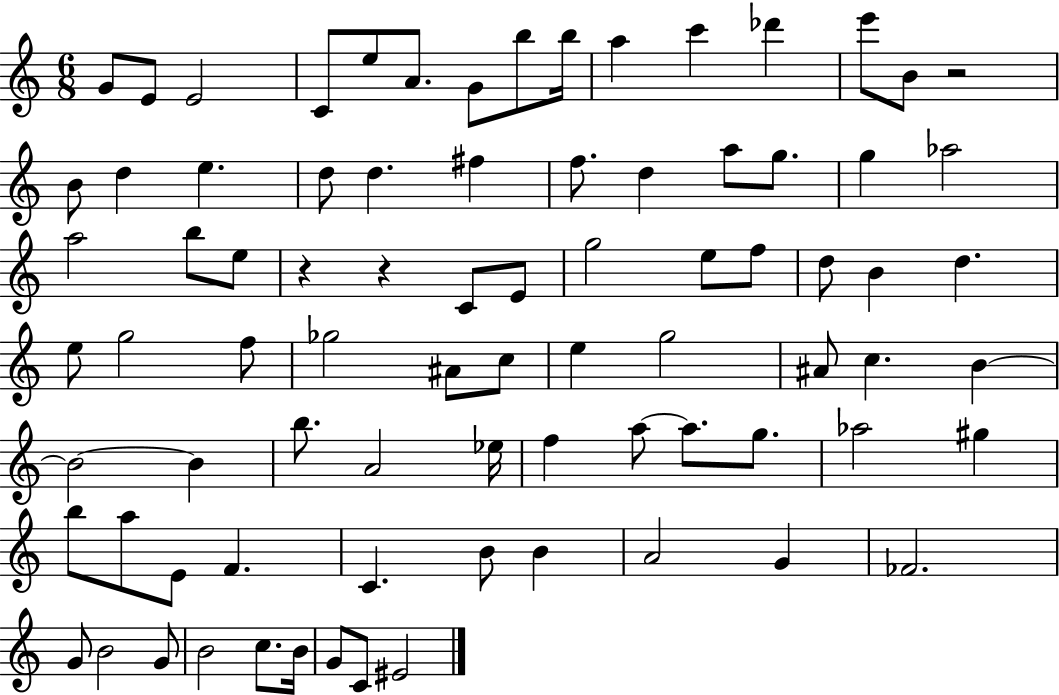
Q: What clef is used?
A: treble